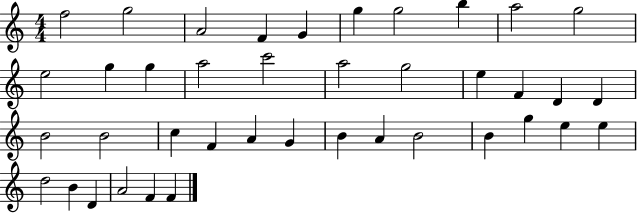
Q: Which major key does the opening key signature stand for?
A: C major